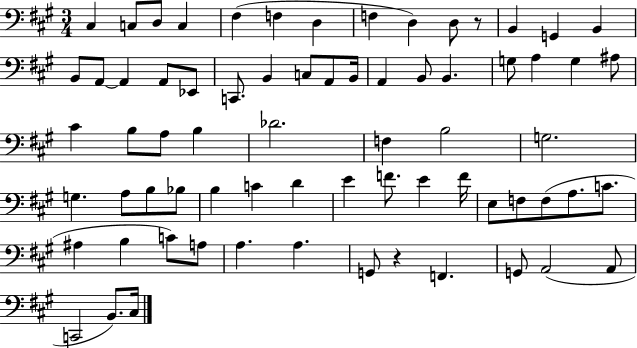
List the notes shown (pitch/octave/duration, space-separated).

C#3/q C3/e D3/e C3/q F#3/q F3/q D3/q F3/q D3/q D3/e R/e B2/q G2/q B2/q B2/e A2/e A2/q A2/e Eb2/e C2/e. B2/q C3/e A2/e B2/s A2/q B2/e B2/q. G3/e A3/q G3/q A#3/e C#4/q B3/e A3/e B3/q Db4/h. F3/q B3/h G3/h. G3/q. A3/e B3/e Bb3/e B3/q C4/q D4/q E4/q F4/e. E4/q F4/s E3/e F3/e F3/e A3/e. C4/e. A#3/q B3/q C4/e A3/e A3/q. A3/q. G2/e R/q F2/q. G2/e A2/h A2/e C2/h B2/e. C#3/s